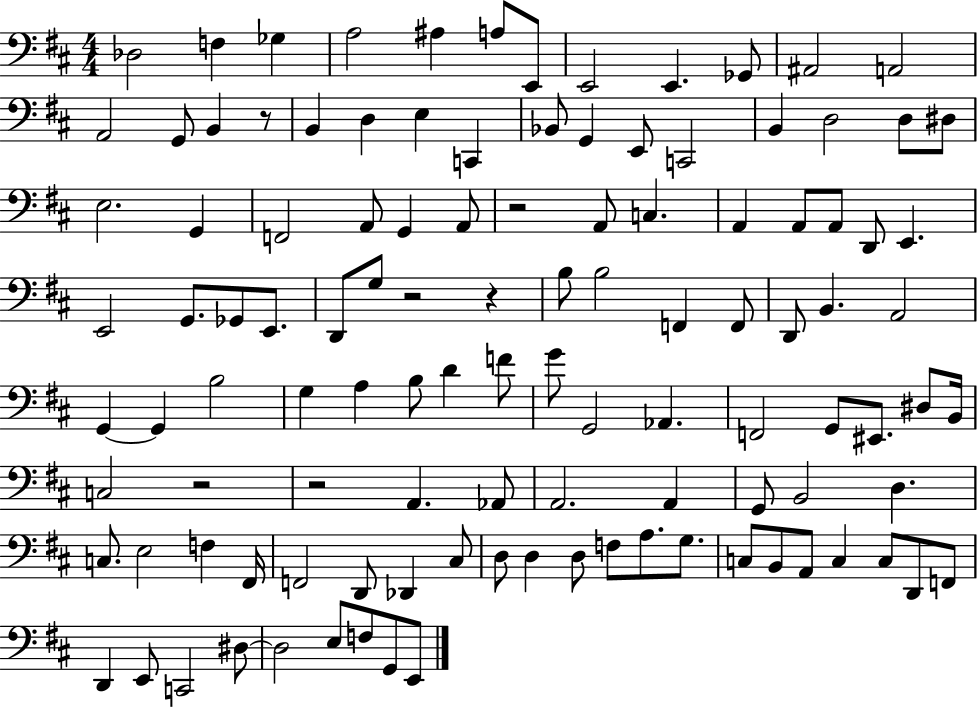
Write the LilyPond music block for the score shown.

{
  \clef bass
  \numericTimeSignature
  \time 4/4
  \key d \major
  des2 f4 ges4 | a2 ais4 a8 e,8 | e,2 e,4. ges,8 | ais,2 a,2 | \break a,2 g,8 b,4 r8 | b,4 d4 e4 c,4 | bes,8 g,4 e,8 c,2 | b,4 d2 d8 dis8 | \break e2. g,4 | f,2 a,8 g,4 a,8 | r2 a,8 c4. | a,4 a,8 a,8 d,8 e,4. | \break e,2 g,8. ges,8 e,8. | d,8 g8 r2 r4 | b8 b2 f,4 f,8 | d,8 b,4. a,2 | \break g,4~ g,4 b2 | g4 a4 b8 d'4 f'8 | g'8 g,2 aes,4. | f,2 g,8 eis,8. dis8 b,16 | \break c2 r2 | r2 a,4. aes,8 | a,2. a,4 | g,8 b,2 d4. | \break c8. e2 f4 fis,16 | f,2 d,8 des,4 cis8 | d8 d4 d8 f8 a8. g8. | c8 b,8 a,8 c4 c8 d,8 f,8 | \break d,4 e,8 c,2 dis8~ | dis2 e8 f8 g,8 e,8 | \bar "|."
}